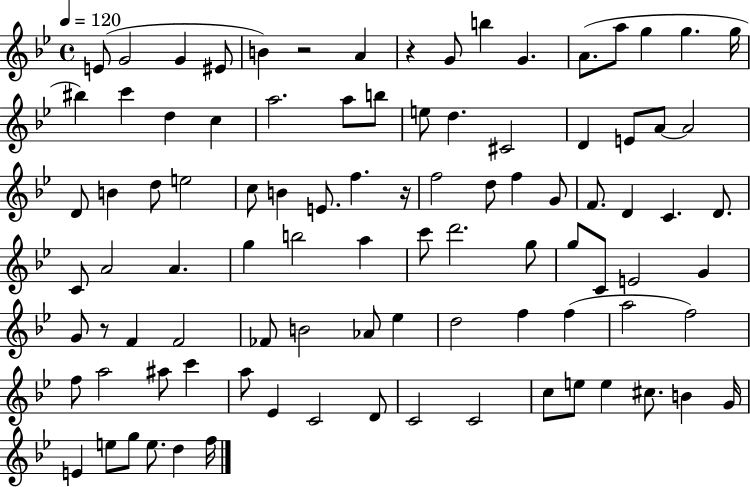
E4/e G4/h G4/q E#4/e B4/q R/h A4/q R/q G4/e B5/q G4/q. A4/e. A5/e G5/q G5/q. G5/s B#5/q C6/q D5/q C5/q A5/h. A5/e B5/e E5/e D5/q. C#4/h D4/q E4/e A4/e A4/h D4/e B4/q D5/e E5/h C5/e B4/q E4/e. F5/q. R/s F5/h D5/e F5/q G4/e F4/e. D4/q C4/q. D4/e. C4/e A4/h A4/q. G5/q B5/h A5/q C6/e D6/h. G5/e G5/e C4/e E4/h G4/q G4/e R/e F4/q F4/h Fb4/e B4/h Ab4/e Eb5/q D5/h F5/q F5/q A5/h F5/h F5/e A5/h A#5/e C6/q A5/e Eb4/q C4/h D4/e C4/h C4/h C5/e E5/e E5/q C#5/e. B4/q G4/s E4/q E5/e G5/e E5/e. D5/q F5/s